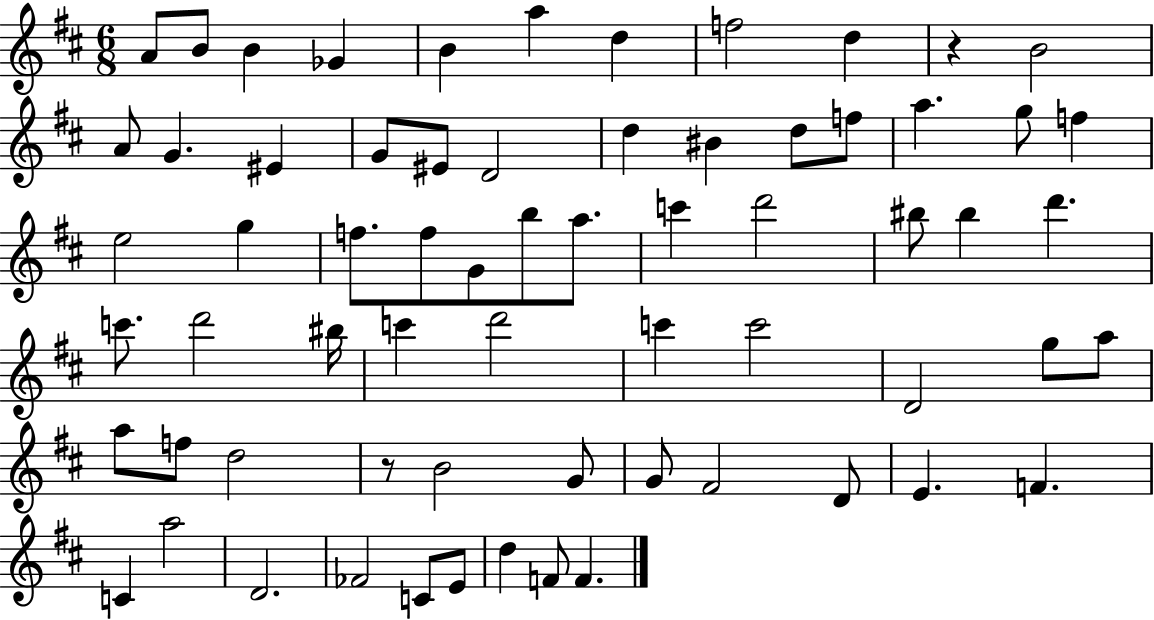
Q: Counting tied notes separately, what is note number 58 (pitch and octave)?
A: D4